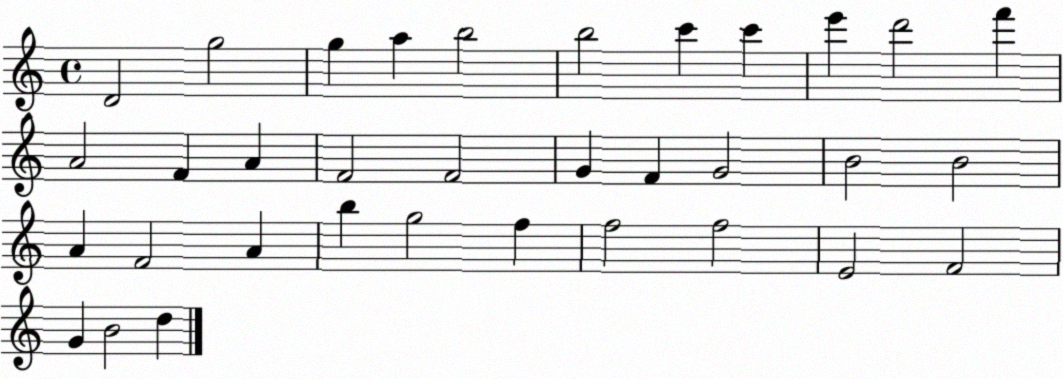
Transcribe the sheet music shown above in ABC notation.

X:1
T:
M:C
L:1/8
K:C
D4 g4 | g2 a2 b4 | b4 c'2 c'2 | e'2 d'4 f'2 |
A4 F2 A2 | F4 F4 | G2 F2 G4 | B4 B4 |
A2 F4 A2 | b2 g4 f2 | f4 f4 | E4 F4 |
G2 B4 d2 |]